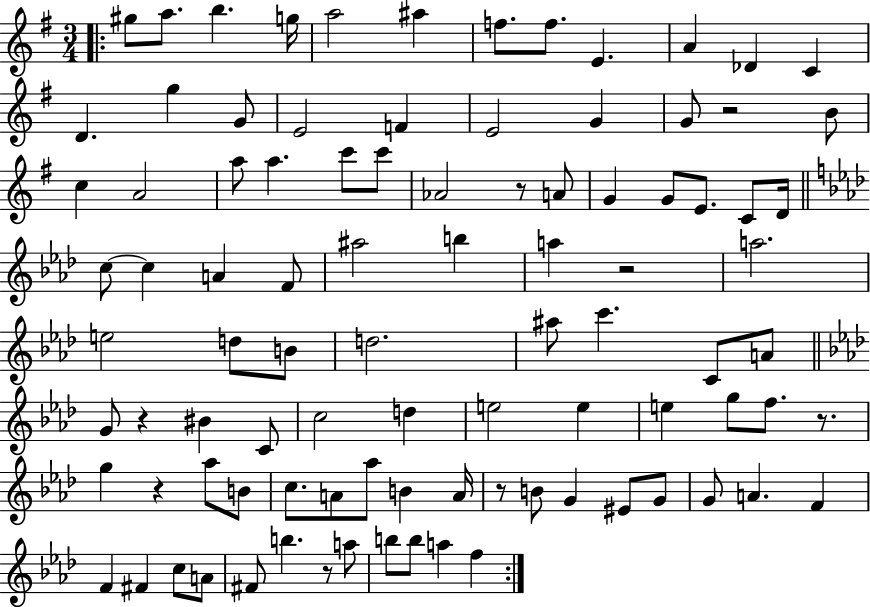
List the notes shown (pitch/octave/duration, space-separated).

G#5/e A5/e. B5/q. G5/s A5/h A#5/q F5/e. F5/e. E4/q. A4/q Db4/q C4/q D4/q. G5/q G4/e E4/h F4/q E4/h G4/q G4/e R/h B4/e C5/q A4/h A5/e A5/q. C6/e C6/e Ab4/h R/e A4/e G4/q G4/e E4/e. C4/e D4/s C5/e C5/q A4/q F4/e A#5/h B5/q A5/q R/h A5/h. E5/h D5/e B4/e D5/h. A#5/e C6/q. C4/e A4/e G4/e R/q B#4/q C4/e C5/h D5/q E5/h E5/q E5/q G5/e F5/e. R/e. G5/q R/q Ab5/e B4/e C5/e. A4/e Ab5/e B4/q A4/s R/e B4/e G4/q E#4/e G4/e G4/e A4/q. F4/q F4/q F#4/q C5/e A4/e F#4/e B5/q. R/e A5/e B5/e B5/e A5/q F5/q